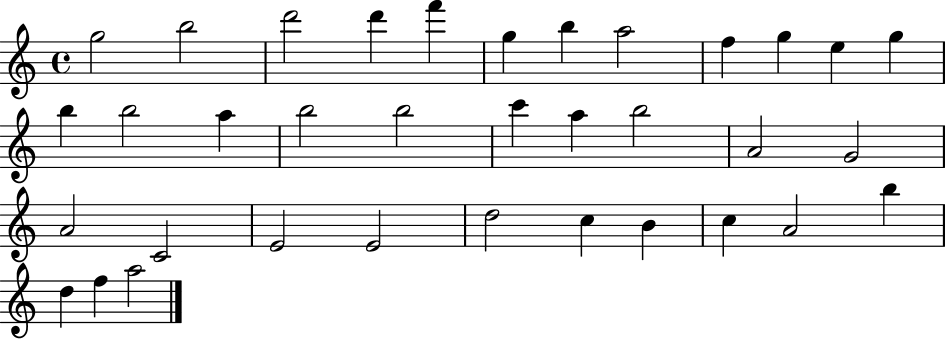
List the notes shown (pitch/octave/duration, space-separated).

G5/h B5/h D6/h D6/q F6/q G5/q B5/q A5/h F5/q G5/q E5/q G5/q B5/q B5/h A5/q B5/h B5/h C6/q A5/q B5/h A4/h G4/h A4/h C4/h E4/h E4/h D5/h C5/q B4/q C5/q A4/h B5/q D5/q F5/q A5/h